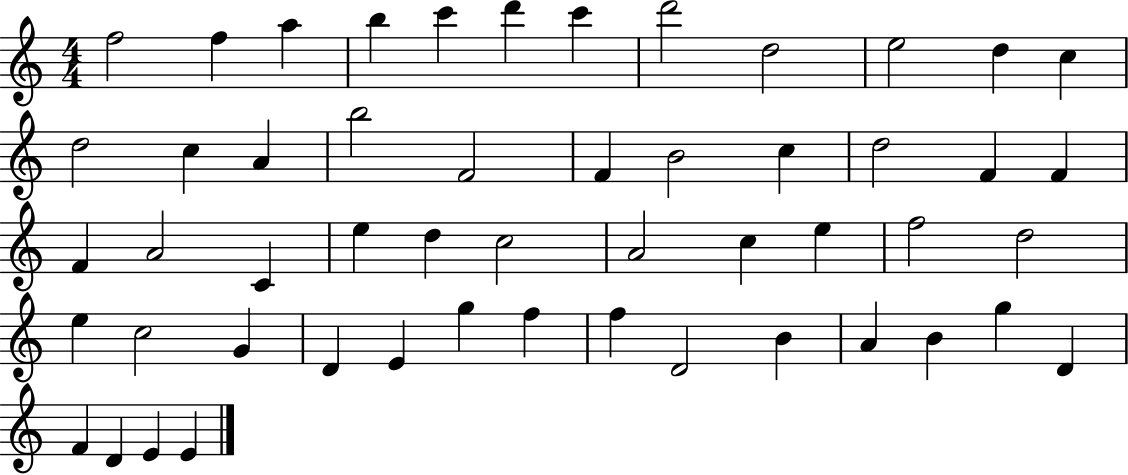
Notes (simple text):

F5/h F5/q A5/q B5/q C6/q D6/q C6/q D6/h D5/h E5/h D5/q C5/q D5/h C5/q A4/q B5/h F4/h F4/q B4/h C5/q D5/h F4/q F4/q F4/q A4/h C4/q E5/q D5/q C5/h A4/h C5/q E5/q F5/h D5/h E5/q C5/h G4/q D4/q E4/q G5/q F5/q F5/q D4/h B4/q A4/q B4/q G5/q D4/q F4/q D4/q E4/q E4/q